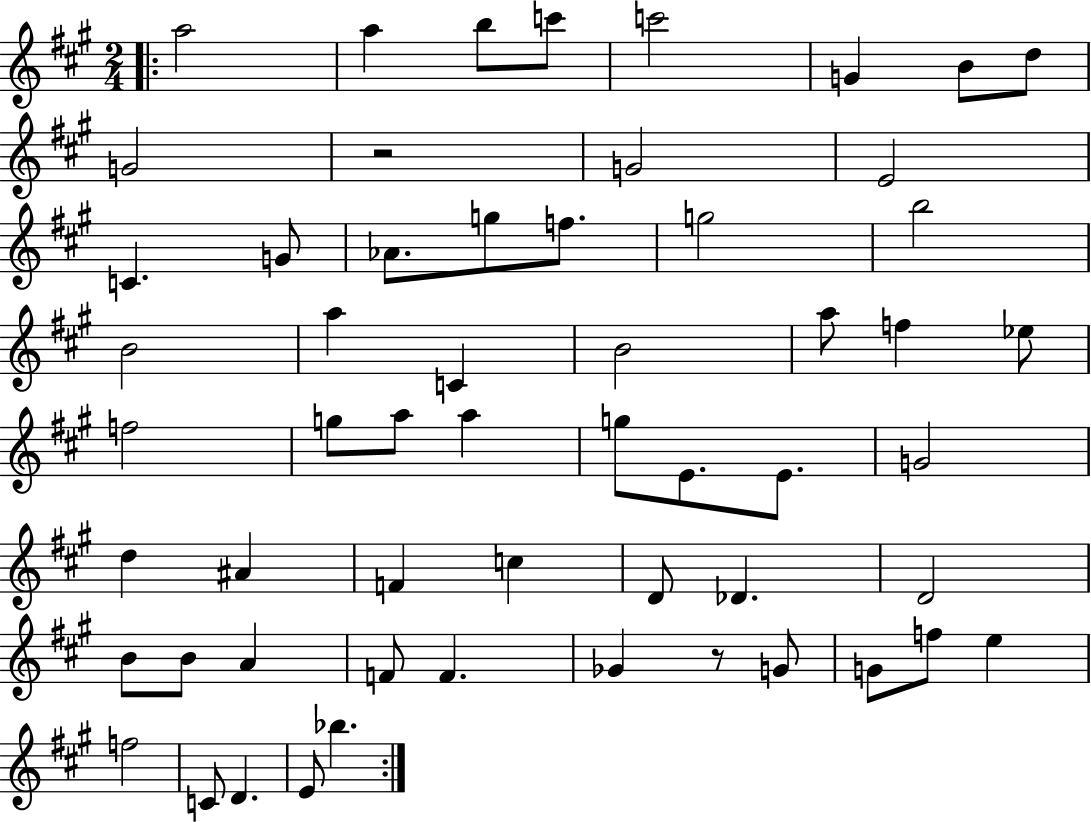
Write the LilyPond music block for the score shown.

{
  \clef treble
  \numericTimeSignature
  \time 2/4
  \key a \major
  \repeat volta 2 { \bar ".|:" a''2 | a''4 b''8 c'''8 | c'''2 | g'4 b'8 d''8 | \break g'2 | r2 | g'2 | e'2 | \break c'4. g'8 | aes'8. g''8 f''8. | g''2 | b''2 | \break b'2 | a''4 c'4 | b'2 | a''8 f''4 ees''8 | \break f''2 | g''8 a''8 a''4 | g''8 e'8. e'8. | g'2 | \break d''4 ais'4 | f'4 c''4 | d'8 des'4. | d'2 | \break b'8 b'8 a'4 | f'8 f'4. | ges'4 r8 g'8 | g'8 f''8 e''4 | \break f''2 | c'8 d'4. | e'8 bes''4. | }
}